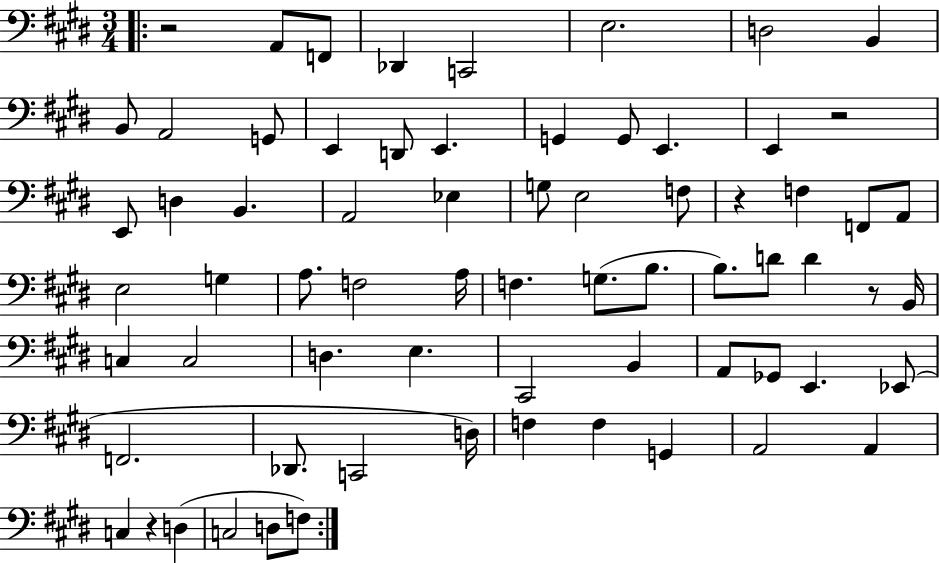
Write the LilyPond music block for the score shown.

{
  \clef bass
  \numericTimeSignature
  \time 3/4
  \key e \major
  \repeat volta 2 { \bar ".|:" r2 a,8 f,8 | des,4 c,2 | e2. | d2 b,4 | \break b,8 a,2 g,8 | e,4 d,8 e,4. | g,4 g,8 e,4. | e,4 r2 | \break e,8 d4 b,4. | a,2 ees4 | g8 e2 f8 | r4 f4 f,8 a,8 | \break e2 g4 | a8. f2 a16 | f4. g8.( b8. | b8.) d'8 d'4 r8 b,16 | \break c4 c2 | d4. e4. | cis,2 b,4 | a,8 ges,8 e,4. ees,8( | \break f,2. | des,8. c,2 d16) | f4 f4 g,4 | a,2 a,4 | \break c4 r4 d4( | c2 d8 f8) | }
}